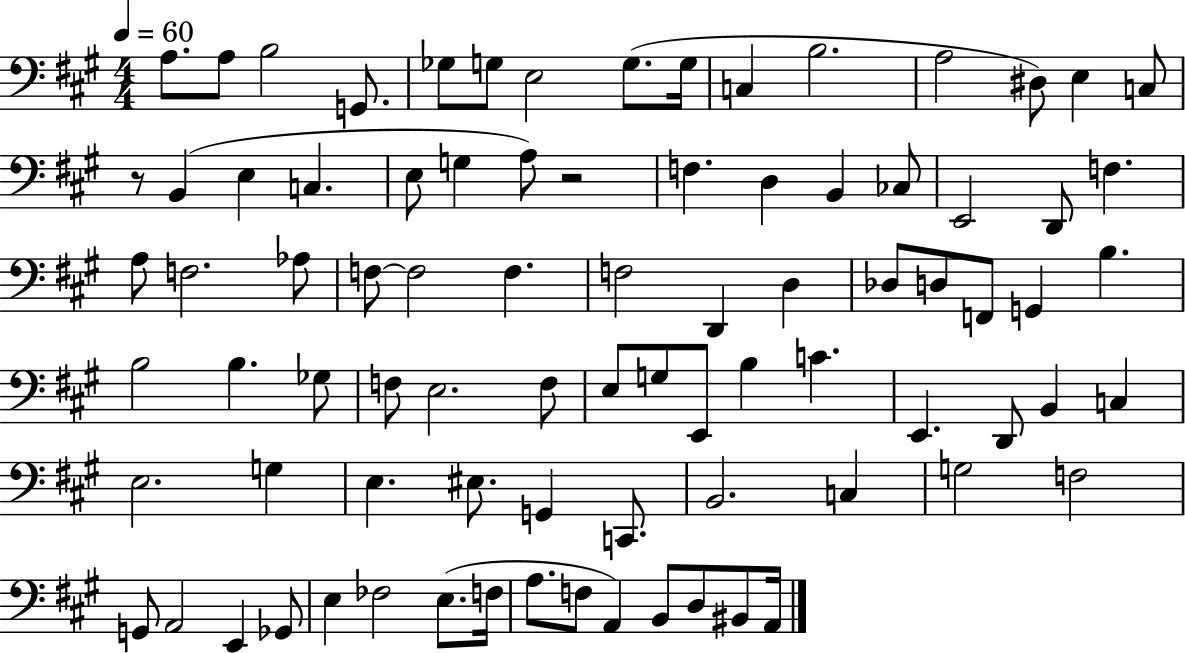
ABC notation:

X:1
T:
M:4/4
L:1/8
Q:1/4=60
K:A clef=bass
A,3/2 A, B,4 =G,,3/2 | _G, =G, E,4 (=G,3/2 =G,/2 | =C,2 B,6 | A,4 ^D,) E,2 =C, |
z (B,,2 E,2 =C,3 | E, =G,2 A,) z4 | =F,3 D,2 B,,2 _C, | E,,4 D,, =F,3 |
A, =F,6 _A, | =F,- =F,4 =F,3 | =F,4 D,,2 D,2 | _D, =D, =F,, =G,,2 B,3 |
B,4 B,3 _G, | =F, E,6 =F, | E, =G, E,, B,2 =C3 | E,,3 D,, B,,2 =C,2 |
E,6 =G,2 | E,3 ^E,3/2 =G,,2 =C,,3/2 | B,,6 =C,2 | =G,4 =F,4 |
=G,, A,,4 E,,2 _G,, | E,2 _F,4 (E,3/2 =F,/2 | A,3/2 =F, A,,2) B,, D, ^B,, A,,/2 |]